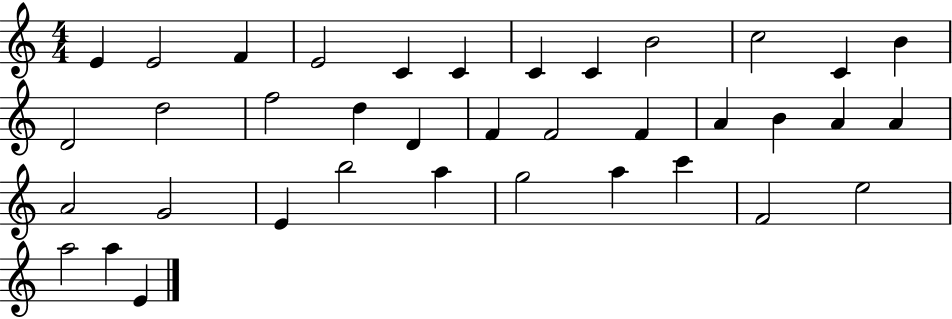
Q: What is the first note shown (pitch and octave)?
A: E4